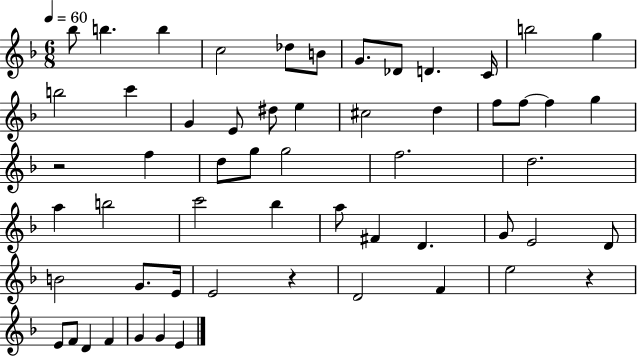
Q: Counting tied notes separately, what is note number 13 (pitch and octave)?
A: B5